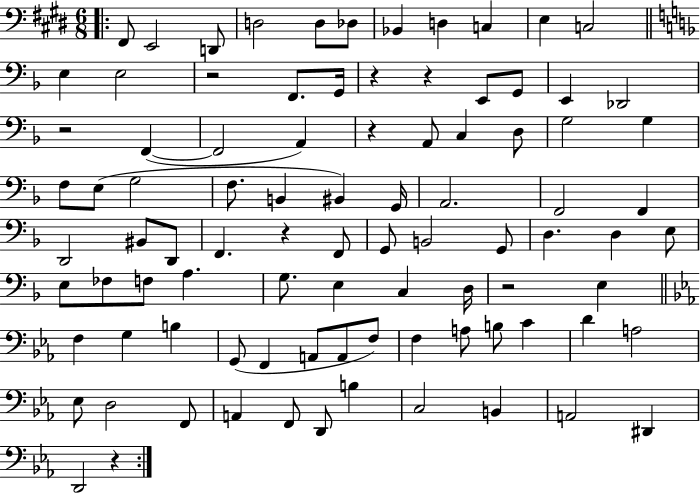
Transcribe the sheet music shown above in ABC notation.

X:1
T:
M:6/8
L:1/8
K:E clef=bass
|: F,, E,,4 =D,, | =D,4 =D, _D, | _B,,2 =D,2 =C,2 | E,2 =C,4 ||
K:F clef=bass
E,2 E,4 | z4 F,,3/2 G,,/2 | z2 z2 E,, G,, | E,,2 _D,,4 |
z4 (F,,2- | F,,4 A,,2) | z2 A,, C,2 D, | G,4 G,2 |
F, (E, G,4 | F,3/2 =B,,2 ^B,,2) G,,/2 | A,,6 | F,,4 F,,2 |
D,,4 ^B,, D,, | F,,3 z2 F,, | G,, =B,,4 G,, | D,3 D,2 E, |
E, _F, =F, A,3 | G,3/2 E,2 C,2 D,/2 | z4 E,2 ||
K:Eb clef=bass
F,2 G,2 =B,2 | (G,, F,,2 =A,, =A,, F,) | F,2 =A, =B, C2 | D2 =A,4 |
E, D,4 F,, | =A,,2 F,, D,, =B,2 | C,4 =B,,2 | =A,,4 ^D,,2 |
D,,4 z2 :|